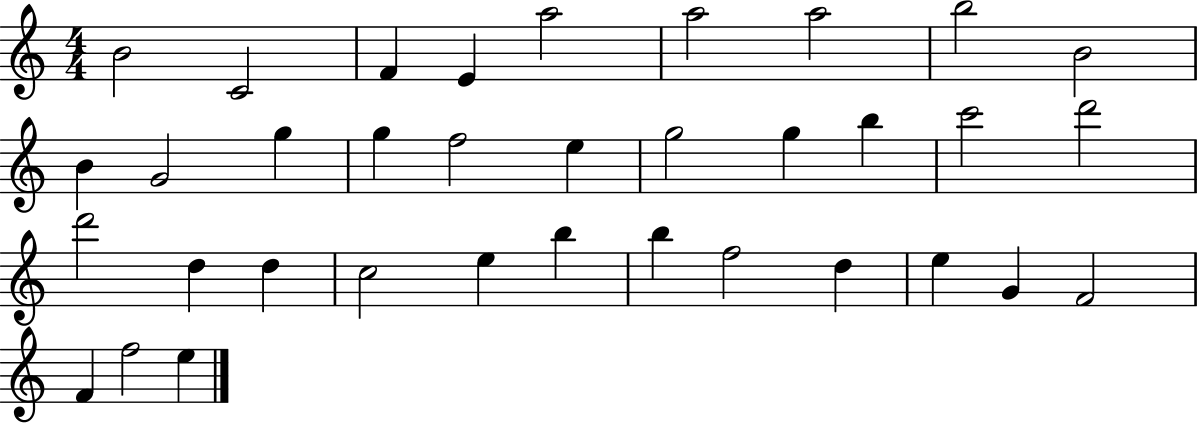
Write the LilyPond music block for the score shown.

{
  \clef treble
  \numericTimeSignature
  \time 4/4
  \key c \major
  b'2 c'2 | f'4 e'4 a''2 | a''2 a''2 | b''2 b'2 | \break b'4 g'2 g''4 | g''4 f''2 e''4 | g''2 g''4 b''4 | c'''2 d'''2 | \break d'''2 d''4 d''4 | c''2 e''4 b''4 | b''4 f''2 d''4 | e''4 g'4 f'2 | \break f'4 f''2 e''4 | \bar "|."
}